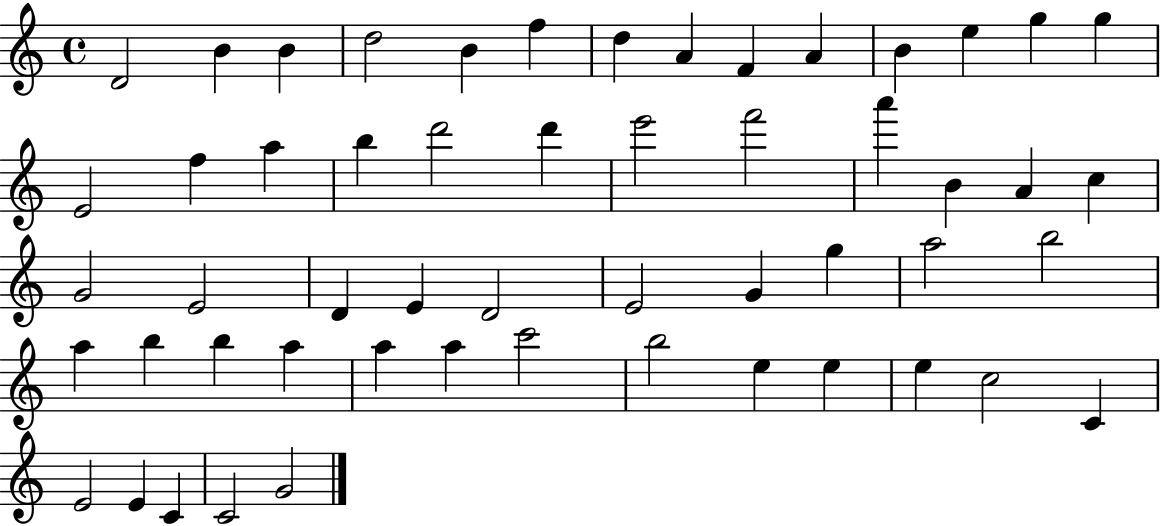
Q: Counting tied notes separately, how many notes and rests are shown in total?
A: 54